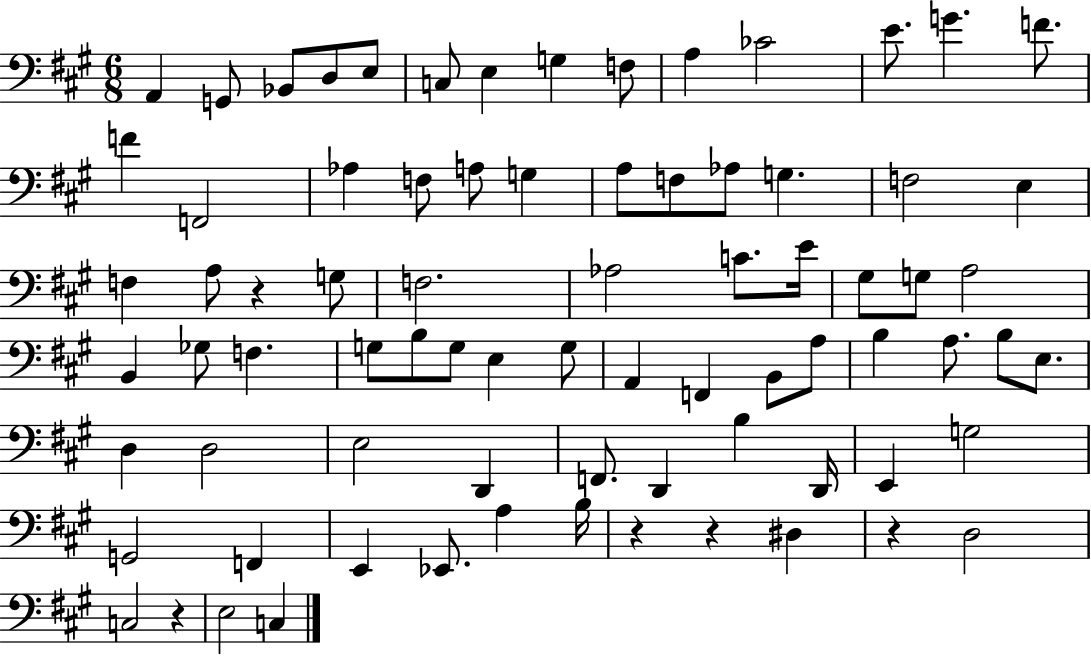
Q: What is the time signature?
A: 6/8